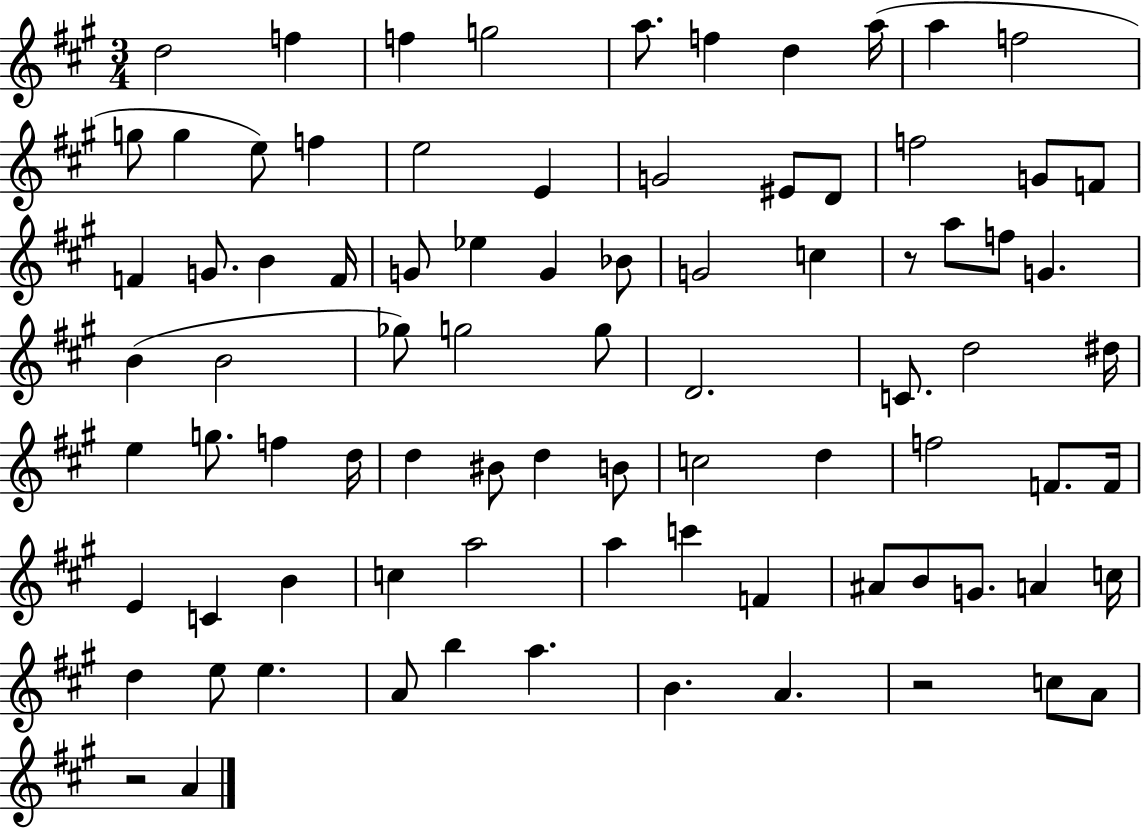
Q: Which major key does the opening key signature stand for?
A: A major